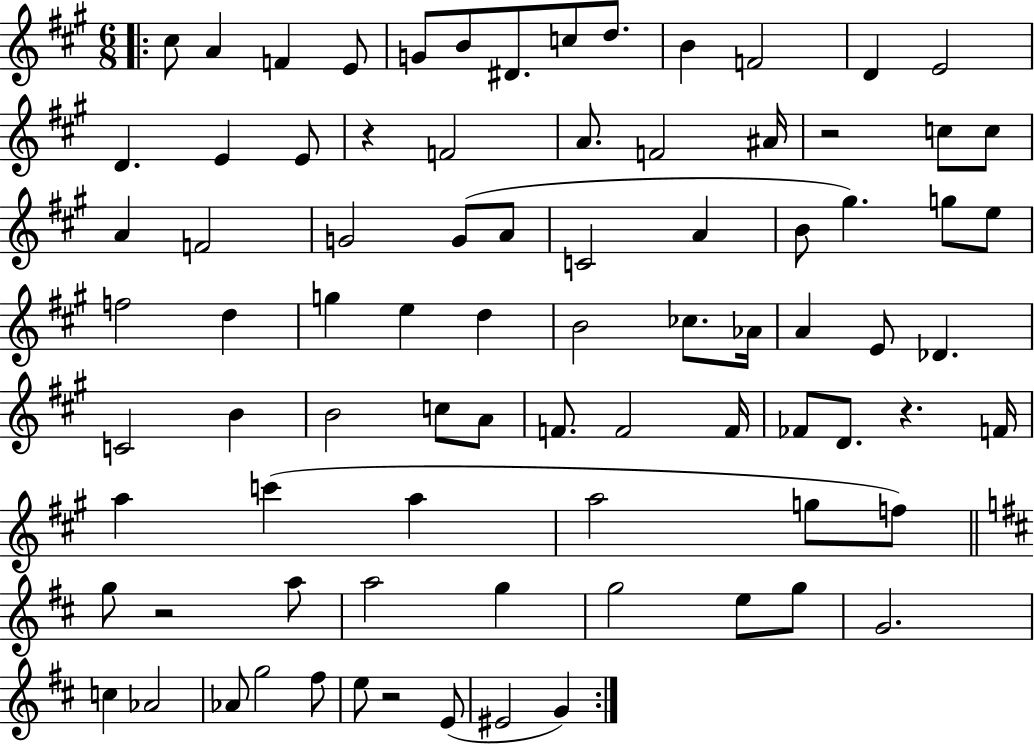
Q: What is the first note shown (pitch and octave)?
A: C#5